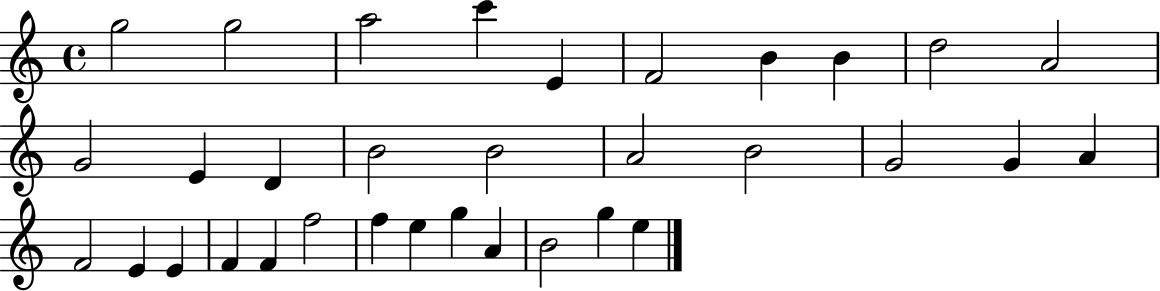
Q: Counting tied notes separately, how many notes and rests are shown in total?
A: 33